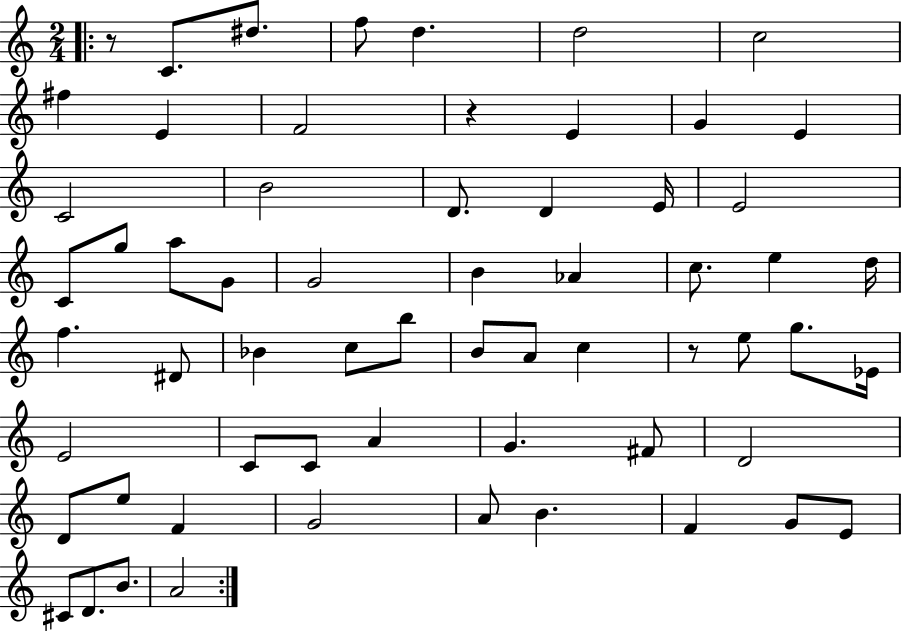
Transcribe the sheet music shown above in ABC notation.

X:1
T:
M:2/4
L:1/8
K:C
|: z C3/2 ^d3/2 | f d3 | d4 | c4 |
^f2 E2 | F4 | z2 E2 | G2 E2 |
C4 | B4 | D3/2 D2 E/2 | E4 |
C g a G | G4 | B2 _A2 | c3/2 e2 d/2 |
f3 ^D | _B2 c =b | B A c2 | z e g3/2 _E/2 |
E4 | C C A2 | G3 ^F | D4 |
D e F2 | G4 | A B3 | F2 G E |
^C D3/2 B3/2 | A4 :|